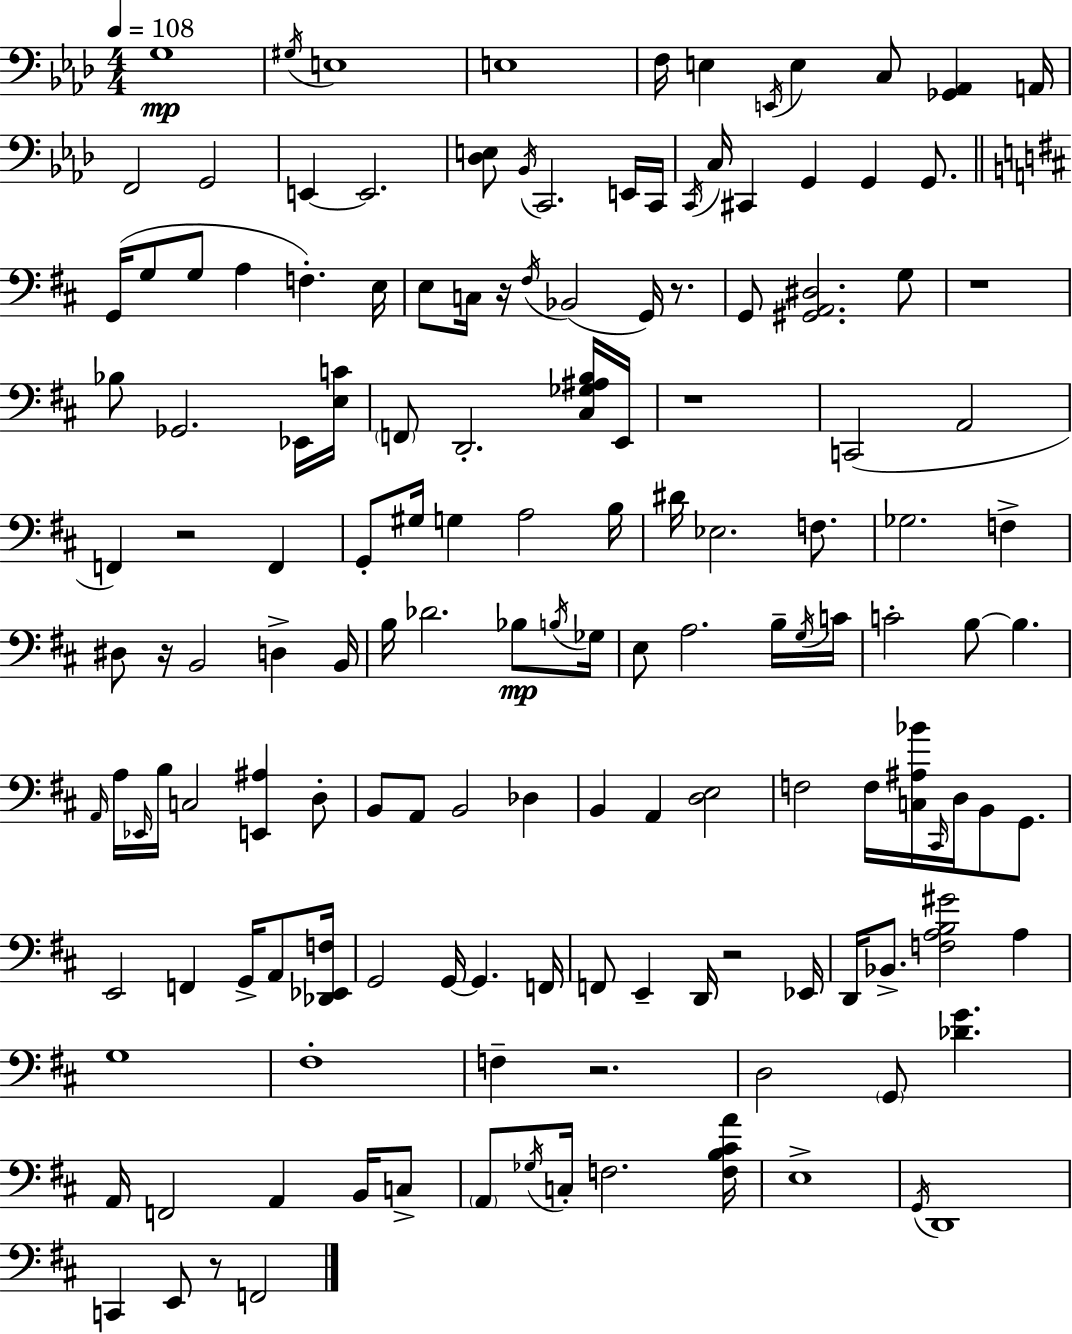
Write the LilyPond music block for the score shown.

{
  \clef bass
  \numericTimeSignature
  \time 4/4
  \key f \minor
  \tempo 4 = 108
  g1\mp | \acciaccatura { gis16 } e1 | e1 | f16 e4 \acciaccatura { e,16 } e4 c8 <ges, aes,>4 a,16 | \break f,2 g,2 | e,4~ e,2. | <des e>8 \acciaccatura { bes,16 } c,2. e,16 c,16 | \acciaccatura { c,16 } c16 cis,4 g,4 g,4 g,8. | \break \bar "||" \break \key d \major g,16( g8 g8 a4 f4.-.) e16 | e8 c16 r16 \acciaccatura { fis16 }( bes,2 g,16) r8. | g,8 <gis, a, dis>2. g8 | r1 | \break bes8 ges,2. ees,16 <e c'>16 | \parenthesize f,8 d,2.-. <cis ges ais b>16 e,16 | r1 | c,2( a,2 | \break f,4) r2 f,4 | g,8-. gis16 g4 a2 b16 | dis'16 ees2. f8. | ges2. f4-> | \break dis8 r16 b,2 d4-> b,16 | b16 des'2. bes8\mp \acciaccatura { b16 } ges16 | e8 a2. b16-- \acciaccatura { g16 } c'16 | c'2-. b8~ b4. | \break \grace { a,16 } a16 \grace { ees,16 } b16 c2 <e, ais>4 d8-. | b,8 a,8 b,2 des4 | b,4 a,4 <d e>2 | f2 f16 <c ais bes'>16 \grace { cis,16 } d16 b,8 g,8. | \break e,2 f,4 g,16-> a,8 <des, ees, f>16 | g,2 g,16~ g,4. f,16 | f,8 e,4-- d,16 r2 ees,16 | d,16 bes,8.-> <f a b gis'>2 a4 | \break g1 | fis1-. | f4-- r2. | d2 \parenthesize g,8 <des' g'>4. | \break a,16 f,2 a,4 b,16 c8-> | \parenthesize a,8 \acciaccatura { ges16 } c16-. f2. <f b cis' a'>16 | e1-> | \acciaccatura { g,16 } d,1 | \break c,4 e,8 r8 f,2 | \bar "|."
}